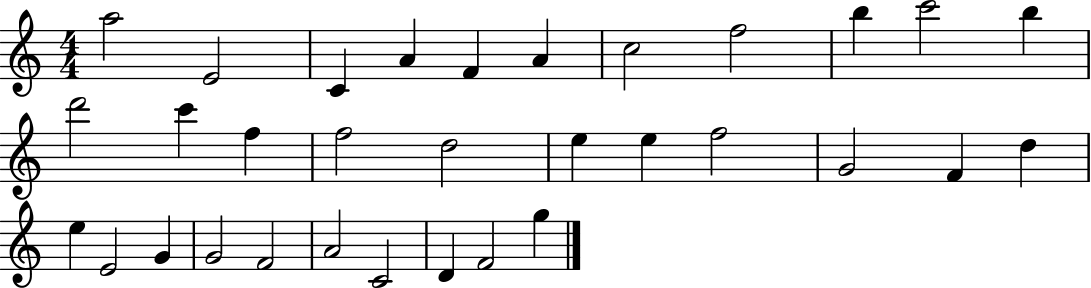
{
  \clef treble
  \numericTimeSignature
  \time 4/4
  \key c \major
  a''2 e'2 | c'4 a'4 f'4 a'4 | c''2 f''2 | b''4 c'''2 b''4 | \break d'''2 c'''4 f''4 | f''2 d''2 | e''4 e''4 f''2 | g'2 f'4 d''4 | \break e''4 e'2 g'4 | g'2 f'2 | a'2 c'2 | d'4 f'2 g''4 | \break \bar "|."
}